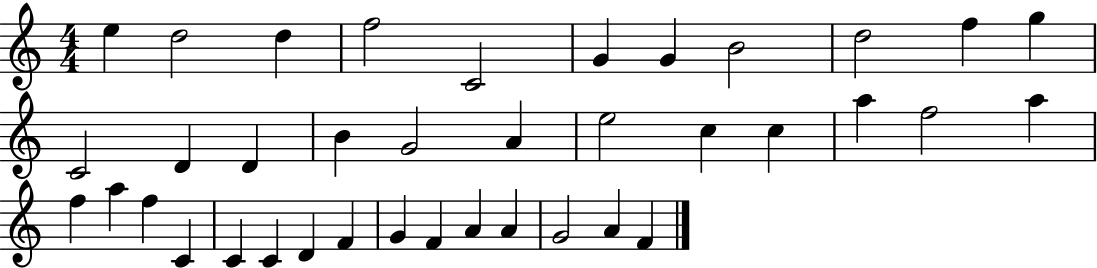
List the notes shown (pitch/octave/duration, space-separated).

E5/q D5/h D5/q F5/h C4/h G4/q G4/q B4/h D5/h F5/q G5/q C4/h D4/q D4/q B4/q G4/h A4/q E5/h C5/q C5/q A5/q F5/h A5/q F5/q A5/q F5/q C4/q C4/q C4/q D4/q F4/q G4/q F4/q A4/q A4/q G4/h A4/q F4/q